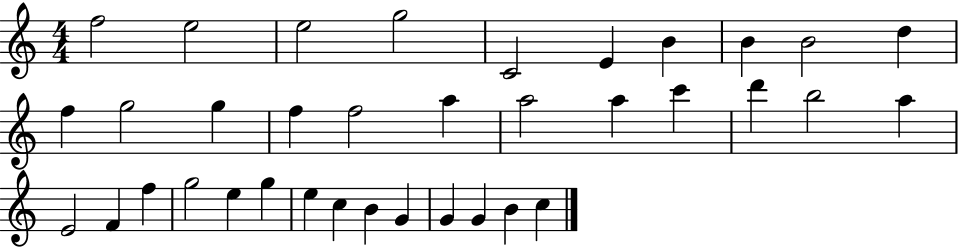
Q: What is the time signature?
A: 4/4